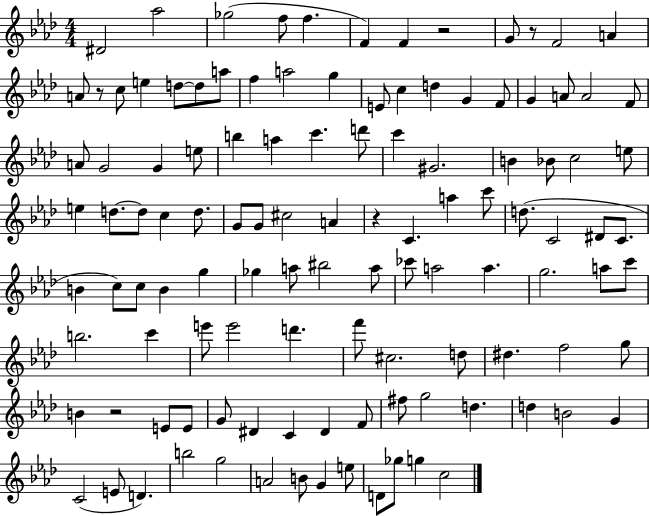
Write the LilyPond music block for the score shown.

{
  \clef treble
  \numericTimeSignature
  \time 4/4
  \key aes \major
  dis'2 aes''2 | ges''2( f''8 f''4. | f'4) f'4 r2 | g'8 r8 f'2 a'4 | \break a'8 r8 c''8 e''4 d''8~ d''8 a''8 | f''4 a''2 g''4 | e'8 c''4 d''4 g'4 f'8 | g'4 a'8 a'2 f'8 | \break a'8 g'2 g'4 e''8 | b''4 a''4 c'''4. d'''8 | c'''4 gis'2. | b'4 bes'8 c''2 e''8 | \break e''4 d''8.~ d''8 c''4 d''8. | g'8 g'8 cis''2 a'4 | r4 c'4. a''4 c'''8 | d''8.( c'2 dis'8 c'8. | \break b'4 c''8) c''8 b'4 g''4 | ges''4 a''8 bis''2 a''8 | ces'''8 a''2 a''4. | g''2. a''8 c'''8 | \break b''2. c'''4 | e'''8 e'''2 d'''4. | f'''8 cis''2. d''8 | dis''4. f''2 g''8 | \break b'4 r2 e'8 e'8 | g'8 dis'4 c'4 dis'4 f'8 | fis''8 g''2 d''4. | d''4 b'2 g'4 | \break c'2( e'8 d'4.) | b''2 g''2 | a'2 b'8 g'4 e''8 | d'8 ges''8 g''4 c''2 | \break \bar "|."
}